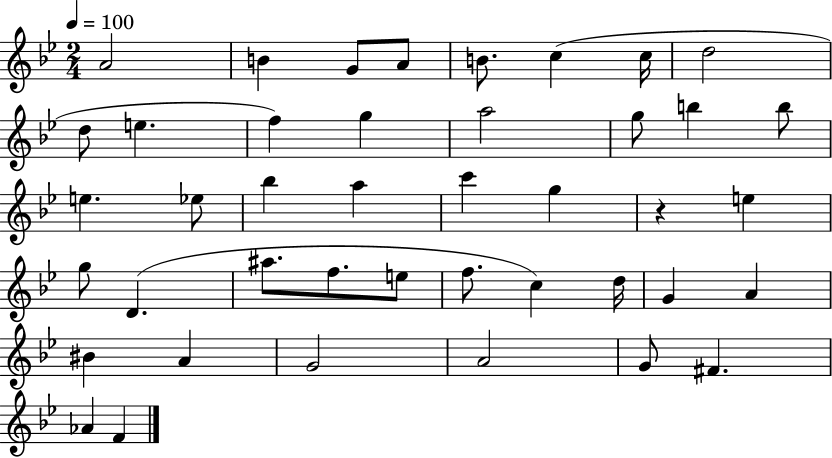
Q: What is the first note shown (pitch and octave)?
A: A4